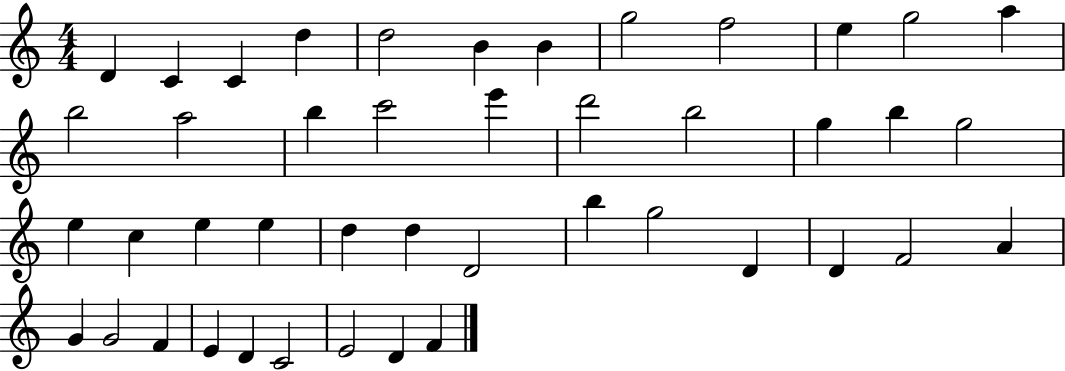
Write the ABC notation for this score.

X:1
T:
M:4/4
L:1/8
K:C
D2 C2 C2 d2 | d4 B2 B2 | g4 f4 | e2 g4 a2 |
b4 a4 | b2 c'4 e'2 | d'4 b4 | g2 b2 g4 |
e2 c2 e2 e2 | d2 d2 D4 | b2 g4 D2 | D2 F4 A2 |
G2 G4 F2 | E2 D2 C4 | E4 D2 F2 |]